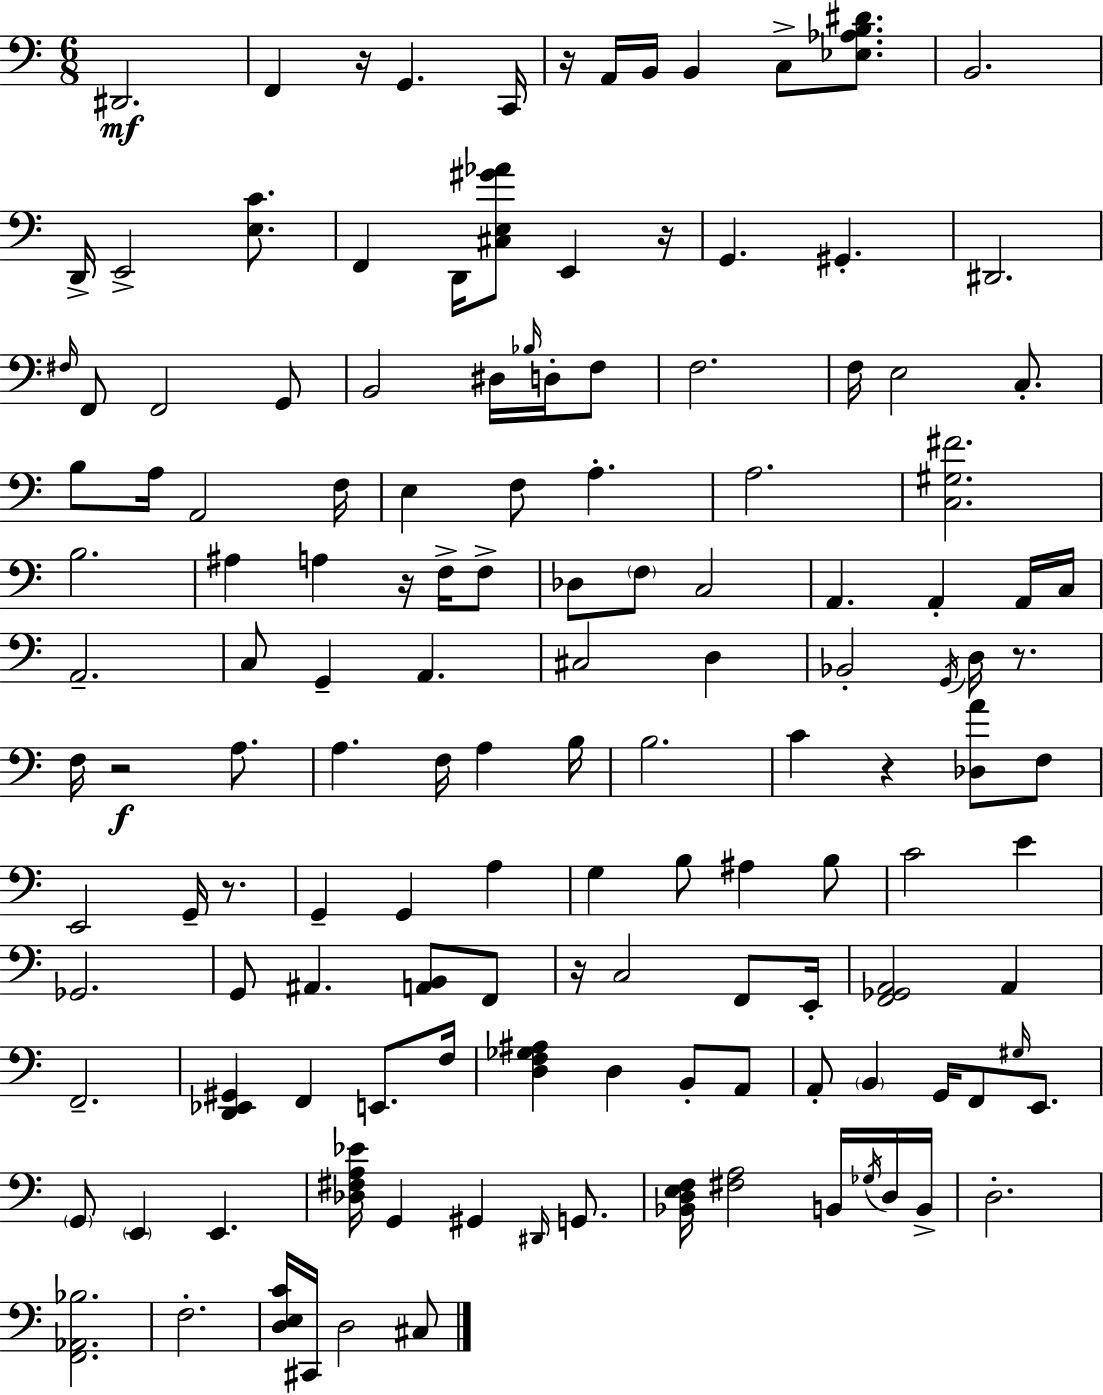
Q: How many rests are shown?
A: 9